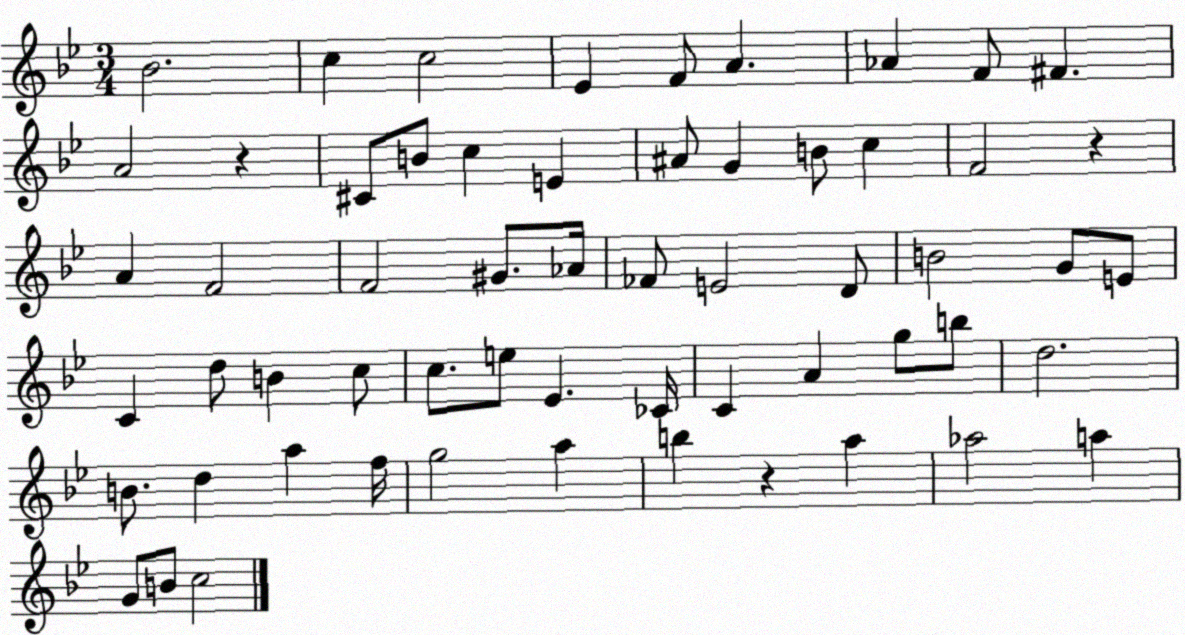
X:1
T:
M:3/4
L:1/8
K:Bb
B6 | c2 c4 | E2 F A3 | _A2 F ^F3 |
A4 z2 | ^C =B =c2 =E2 | ^A G2 =B c2 | F4 z2 |
A2 F4 | F4 ^G3/2 _A/2 | _F =E4 D | =B4 G =E |
C2 d =B2 c | c3/2 =e _E3 _C/2 | C2 A2 g =b | d6 |
=B3/2 d2 a2 f/2 | g4 a2 | =b2 z2 a2 | _a4 =a2 |
G =B c4 |]